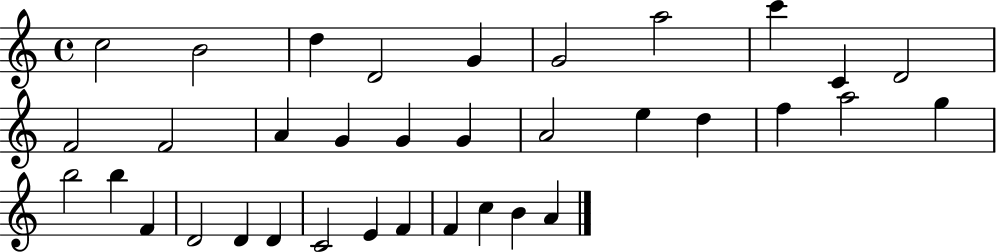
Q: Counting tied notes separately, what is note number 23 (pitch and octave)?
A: B5